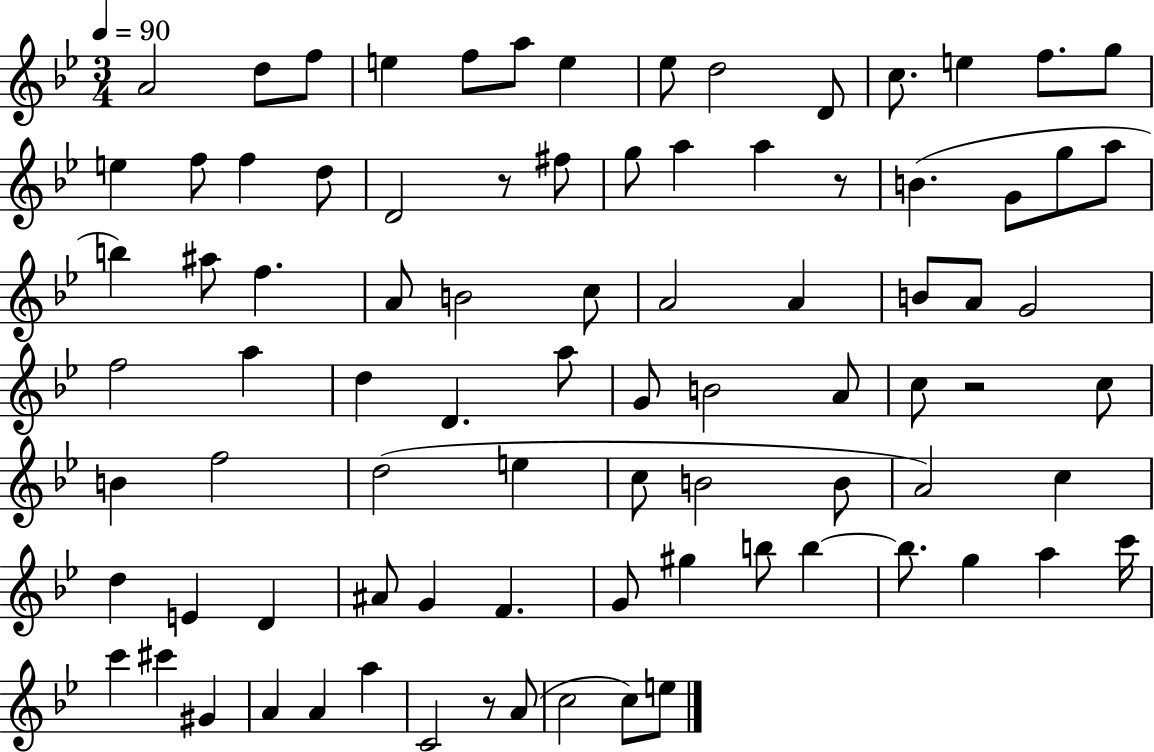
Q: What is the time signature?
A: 3/4